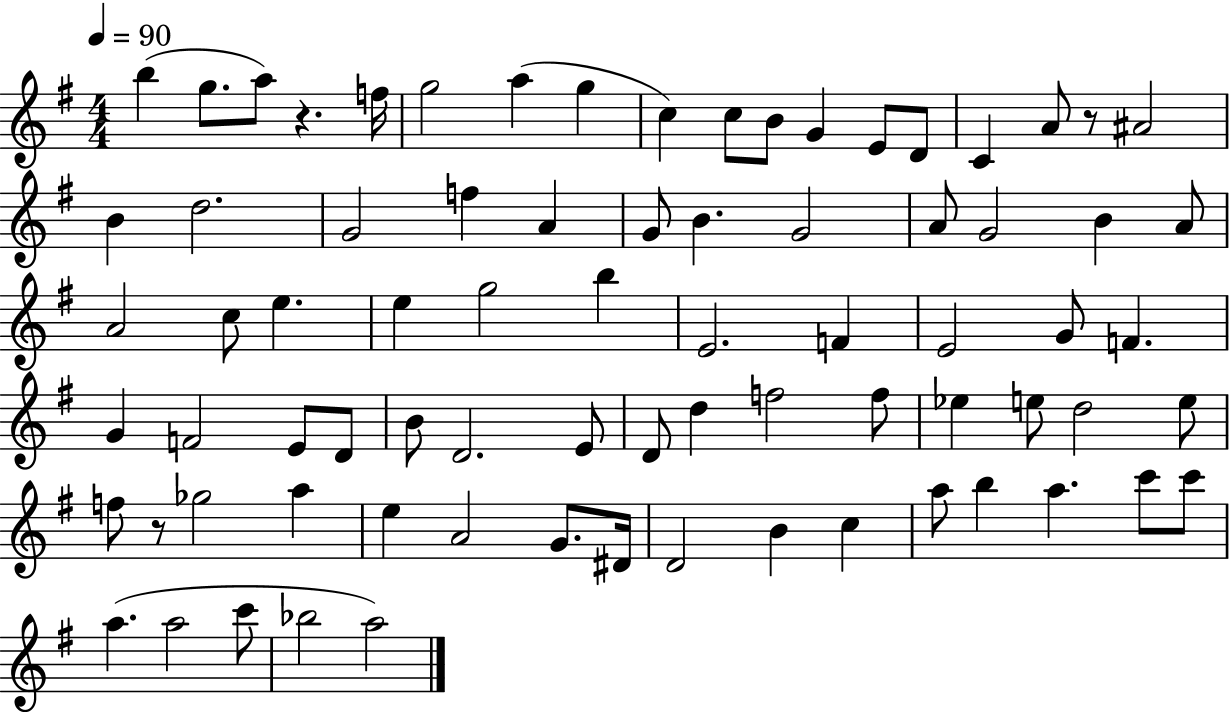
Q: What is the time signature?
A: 4/4